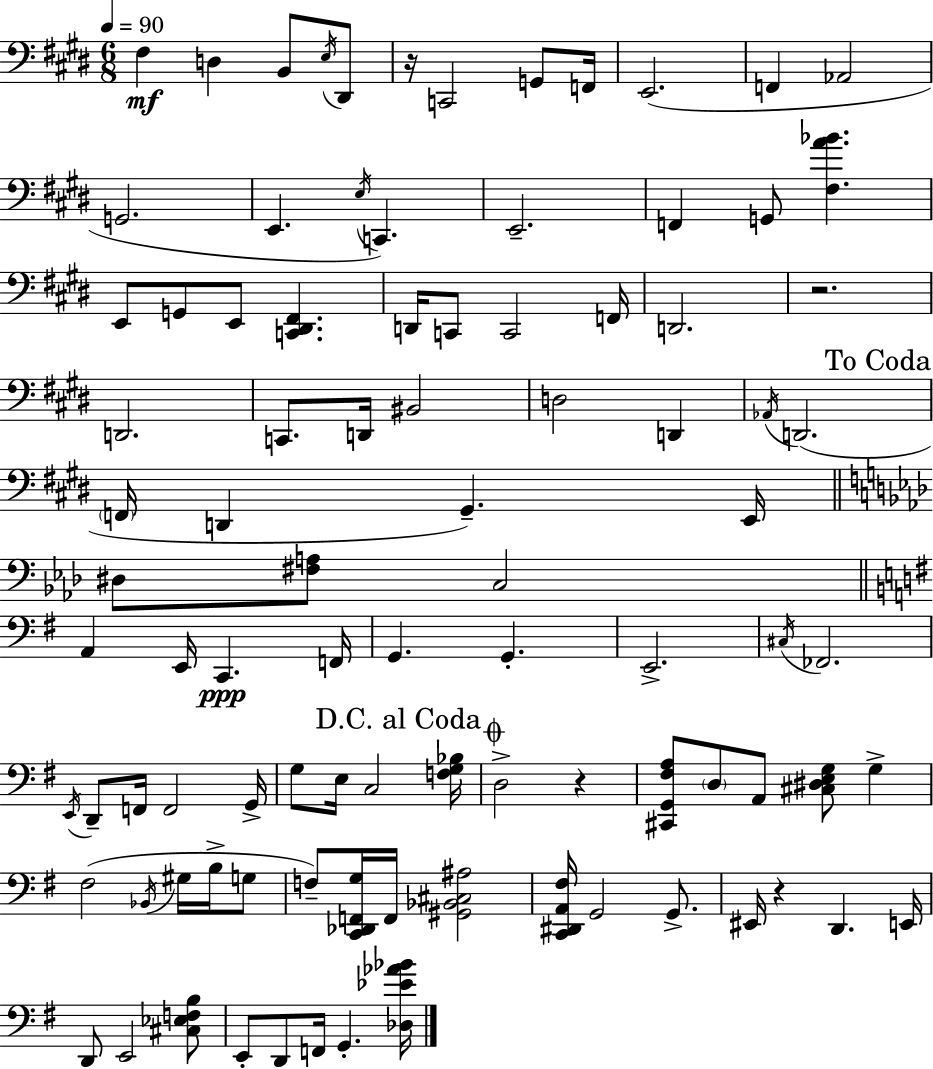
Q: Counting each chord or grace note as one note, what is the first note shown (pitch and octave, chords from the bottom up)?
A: F#3